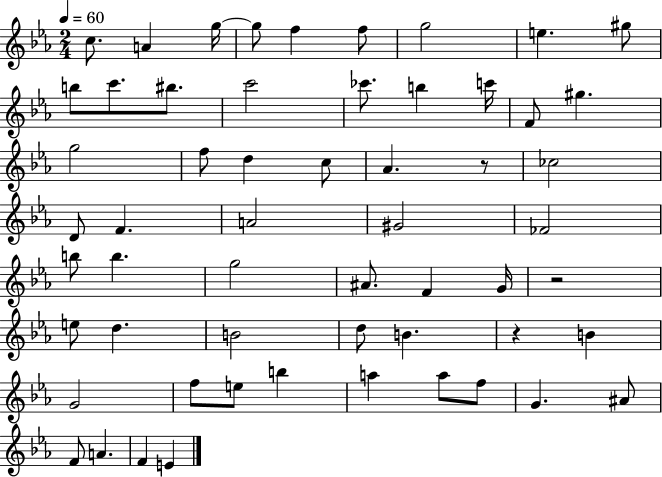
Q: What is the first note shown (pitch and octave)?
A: C5